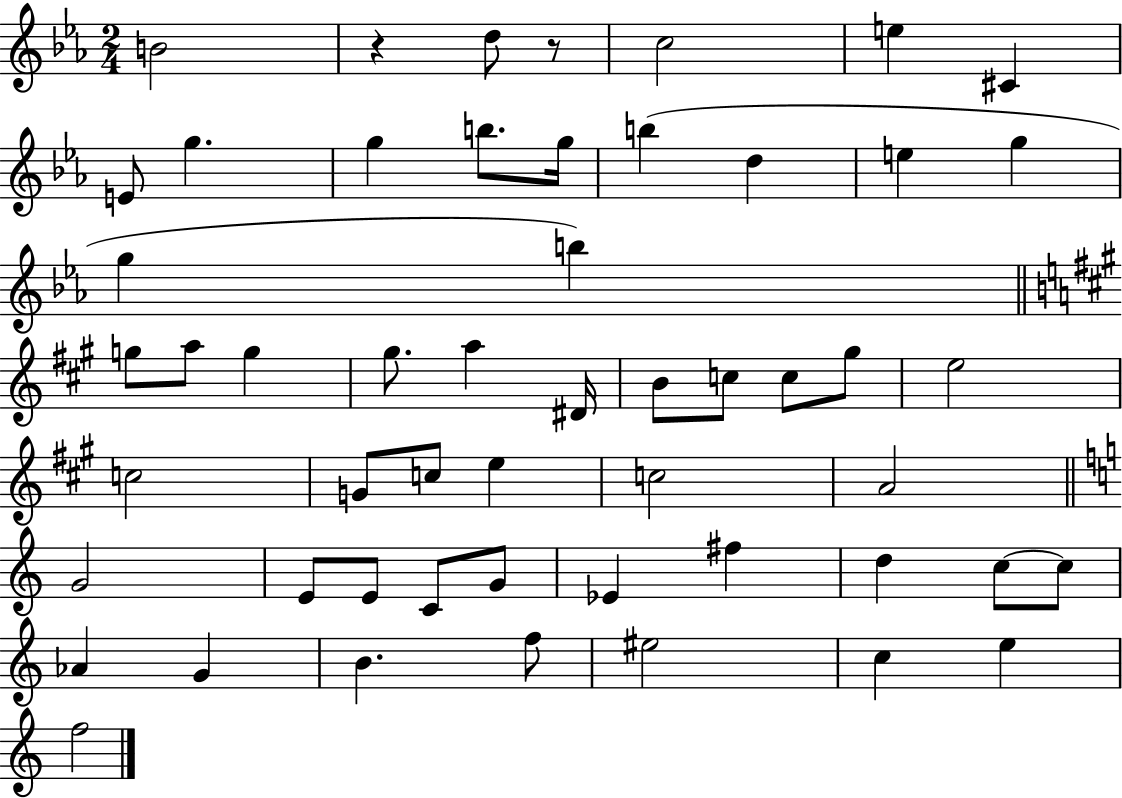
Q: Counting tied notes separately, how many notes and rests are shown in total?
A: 53